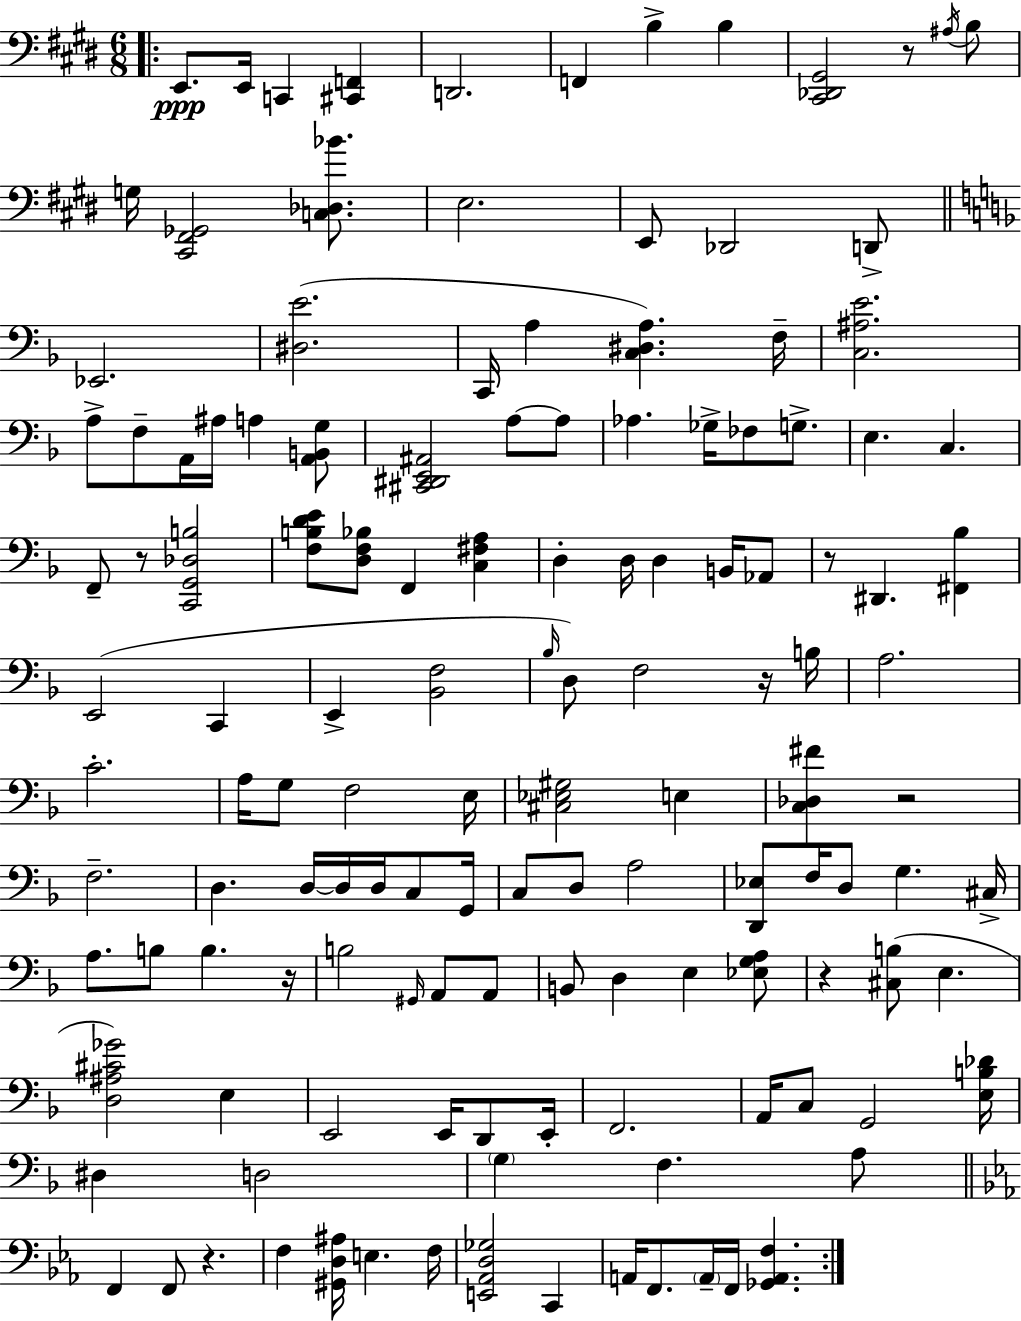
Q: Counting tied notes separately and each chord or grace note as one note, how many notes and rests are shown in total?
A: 135